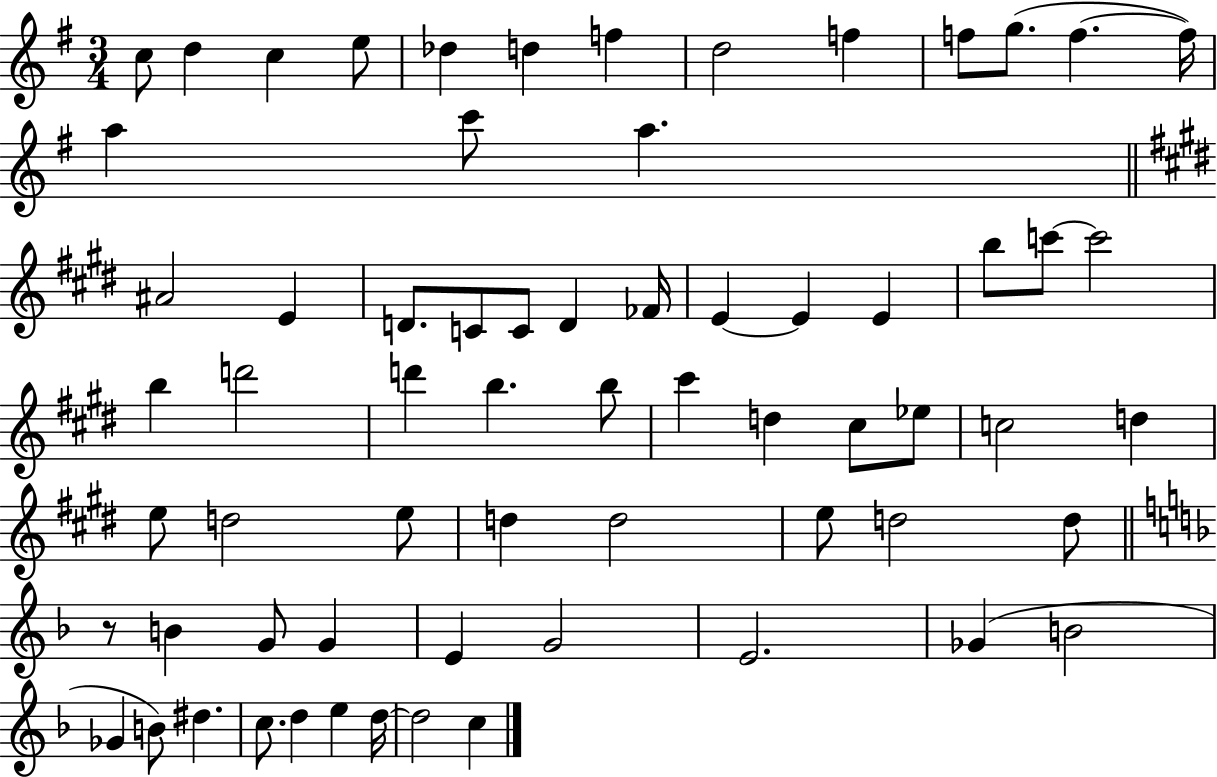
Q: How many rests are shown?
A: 1